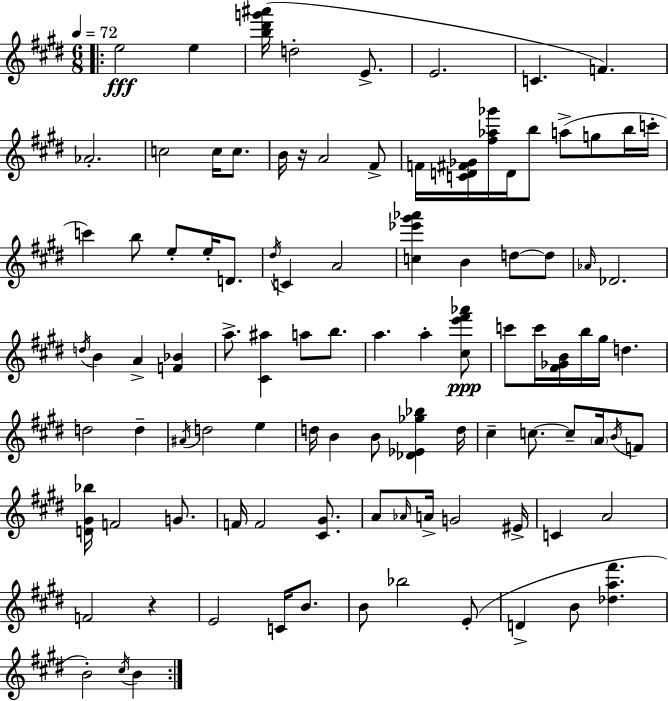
{
  \clef treble
  \numericTimeSignature
  \time 6/8
  \key e \major
  \tempo 4 = 72
  \repeat volta 2 { \bar ".|:" e''2\fff e''4 | <b'' dis''' g''' ais'''>16( d''2-. e'8.-> | e'2. | c'4. f'4.) | \break aes'2.-. | c''2 c''16 c''8. | b'16 r16 a'2 fis'8-> | f'16 <c' d' fis' ges'>16 <fis'' aes'' ges'''>16 d'16 b''8 a''8->( g''8 b''16 c'''16-. | \break c'''4) b''8 e''8-. e''16-. d'8. | \acciaccatura { dis''16 } c'4 a'2 | <c'' ees''' gis''' aes'''>4 b'4 d''8~ d''8 | \grace { aes'16 } des'2. | \break \acciaccatura { d''16 } b'4 a'4-> <f' bes'>4 | a''8.-> <cis' ais''>4 a''8 b''8. | a''4. a''4-. <cis'' e''' fis''' aes'''>8\ppp | c'''8 c'''16 <fis' ges' b'>16 b''16 gis''16 d''4. | \break d''2 d''4-- | \acciaccatura { ais'16 } d''2 e''4 | d''16 b'4 b'8 <des' ees' ges'' bes''>4 d''16 | cis''4-- c''8.~ c''8-- \parenthesize a'16 \acciaccatura { b'16 } f'8 | \break <d' gis' bes''>16 f'2 g'8. | f'16 f'2 <cis' gis'>8. | a'8 \grace { aes'16 } a'16-> g'2 eis'16-> | c'4 a'2 | \break f'2 r4 | e'2 c'16 b'8. | b'8 bes''2 e'8-.( | d'4-> b'8 <des'' a'' fis'''>4. | \break b'2-.) \acciaccatura { cis''16 } b'4 | }
}